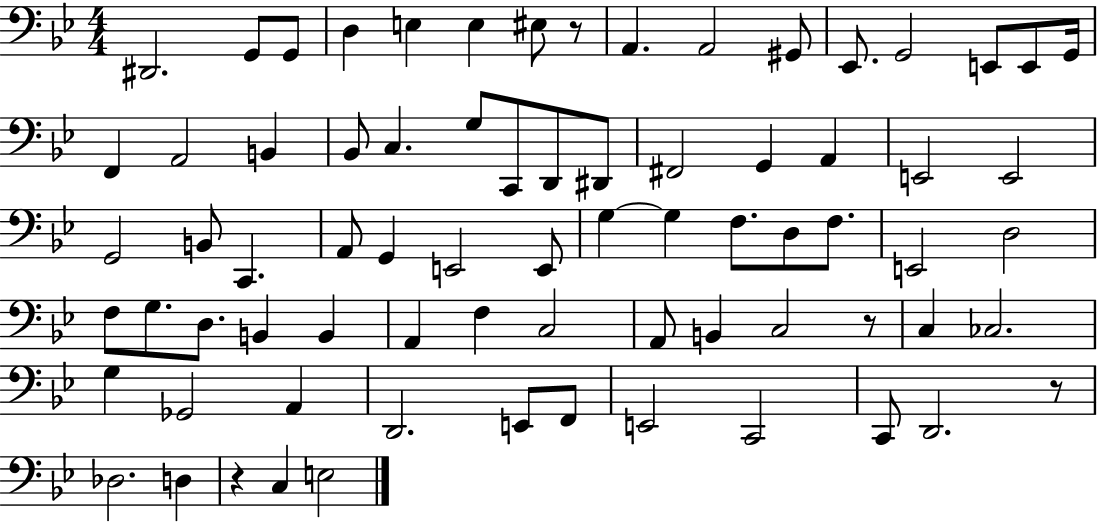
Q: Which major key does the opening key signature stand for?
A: Bb major